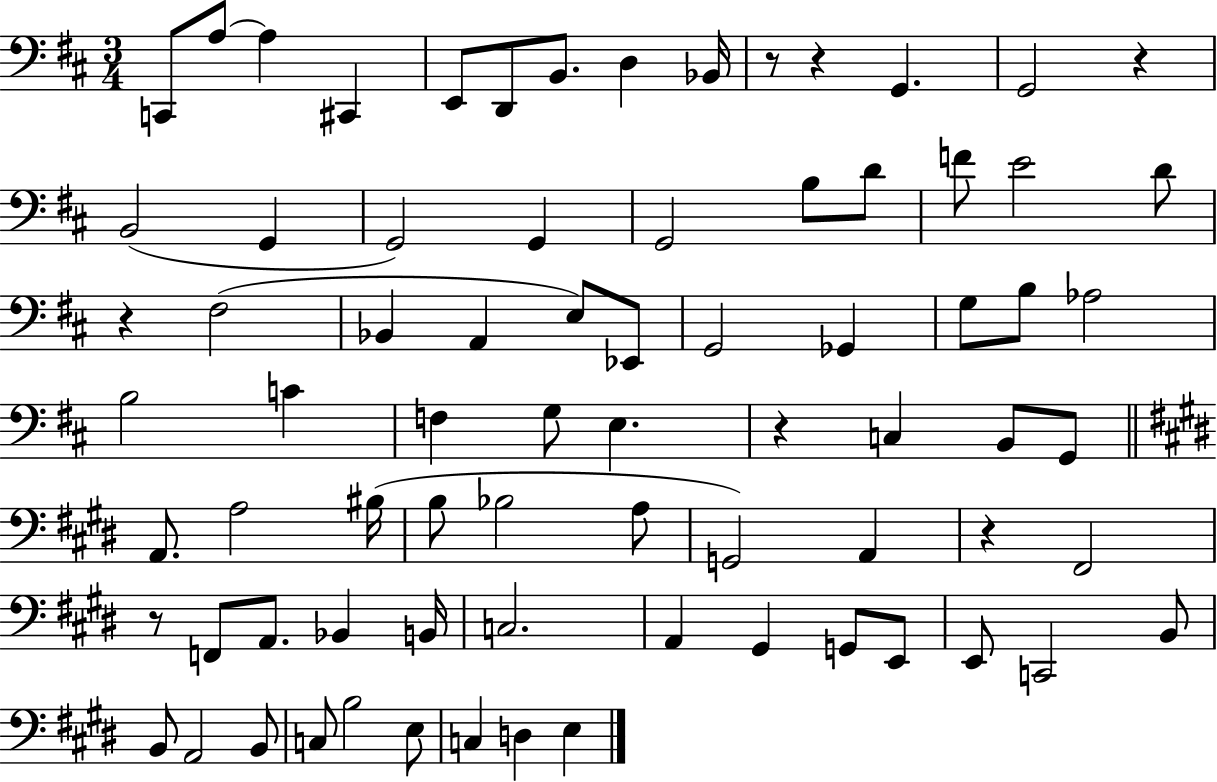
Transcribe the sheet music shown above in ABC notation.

X:1
T:
M:3/4
L:1/8
K:D clef=bass
=C,, A,- A,2 ^C,,2 | E,, D,, B,,3/2 D,2 _B,,/2 | z z2 G,,3 | G,,4 z2 |
(B,,4 G,,2 | G,,4) G,,2 | G,,4 B, D | =F E4 D |
z2 (F,4 | _B,,2 A,,2 E,) _E,, | G,,4 _G,,2 | G, B, _A,4 |
B,4 =C2 | =F,2 G, E,3 | z2 =C,2 B,, G,, ||
K:E clef=bass
A,,3/2 A,4 (^B,/2 | B, _B,4 A, | =G,,4) A,,2 | z2 F,,4 |
z =F,, A,,3/2 _B,,2 =B,,/2 | =C,6 | A,,2 G,,2 =G,, E,, | E,, =C,,4 B,, |
B,, A,,4 B,, | =C, B,4 E, | =C,2 =D,2 E,2 |]